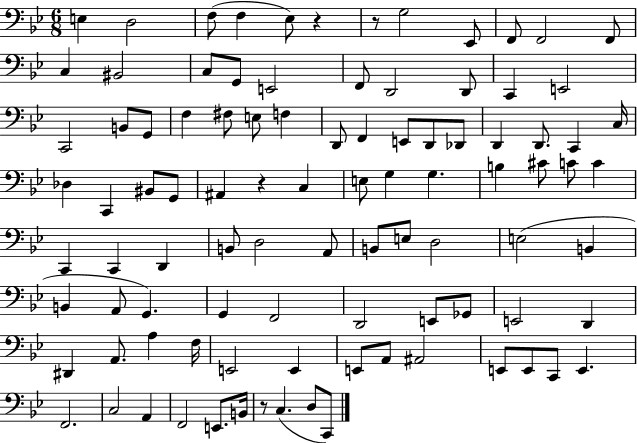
E3/q D3/h F3/e F3/q Eb3/e R/q R/e G3/h Eb2/e F2/e F2/h F2/e C3/q B#2/h C3/e G2/e E2/h F2/e D2/h D2/e C2/q E2/h C2/h B2/e G2/e F3/q F#3/e E3/e F3/q D2/e F2/q E2/e D2/e Db2/e D2/q D2/e. C2/q C3/s Db3/q C2/q B#2/e G2/e A#2/q R/q C3/q E3/e G3/q G3/q. B3/q C#4/e C4/e C4/q C2/q C2/q D2/q B2/e D3/h A2/e B2/e E3/e D3/h E3/h B2/q B2/q A2/e G2/q. G2/q F2/h D2/h E2/e Gb2/e E2/h D2/q D#2/q A2/e. A3/q F3/s E2/h E2/q E2/e A2/e A#2/h E2/e E2/e C2/e E2/q. F2/h. C3/h A2/q F2/h E2/e. B2/s R/e C3/q. D3/e C2/e